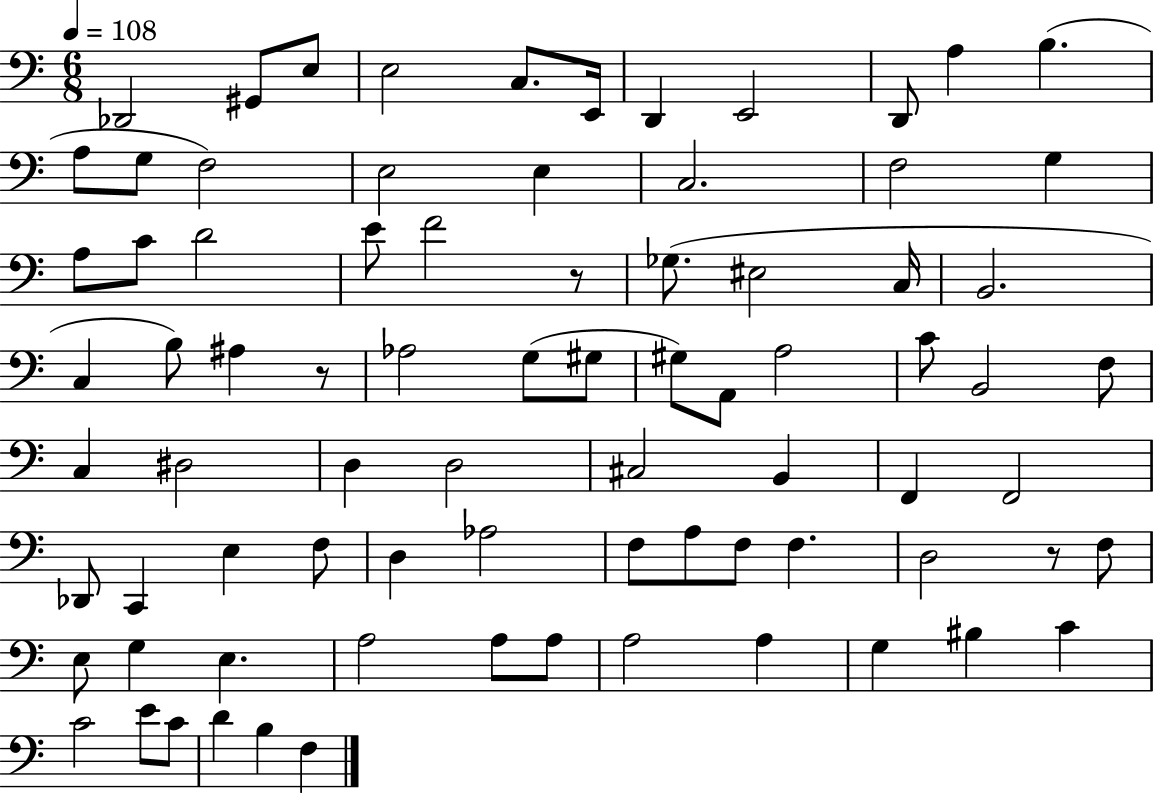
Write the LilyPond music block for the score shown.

{
  \clef bass
  \numericTimeSignature
  \time 6/8
  \key c \major
  \tempo 4 = 108
  des,2 gis,8 e8 | e2 c8. e,16 | d,4 e,2 | d,8 a4 b4.( | \break a8 g8 f2) | e2 e4 | c2. | f2 g4 | \break a8 c'8 d'2 | e'8 f'2 r8 | ges8.( eis2 c16 | b,2. | \break c4 b8) ais4 r8 | aes2 g8( gis8 | gis8) a,8 a2 | c'8 b,2 f8 | \break c4 dis2 | d4 d2 | cis2 b,4 | f,4 f,2 | \break des,8 c,4 e4 f8 | d4 aes2 | f8 a8 f8 f4. | d2 r8 f8 | \break e8 g4 e4. | a2 a8 a8 | a2 a4 | g4 bis4 c'4 | \break c'2 e'8 c'8 | d'4 b4 f4 | \bar "|."
}